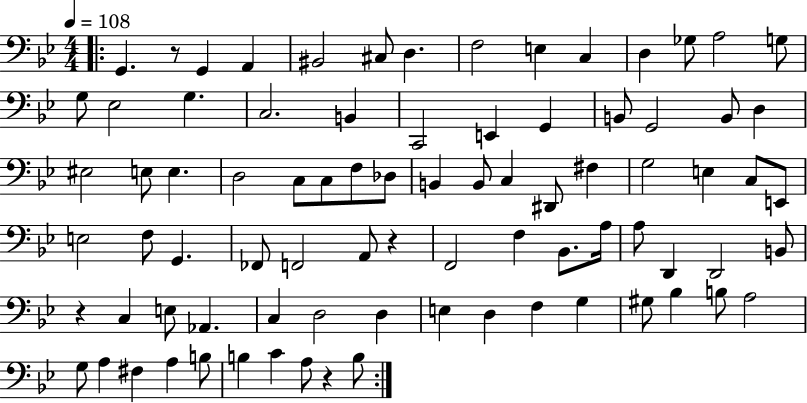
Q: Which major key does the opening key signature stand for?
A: Bb major